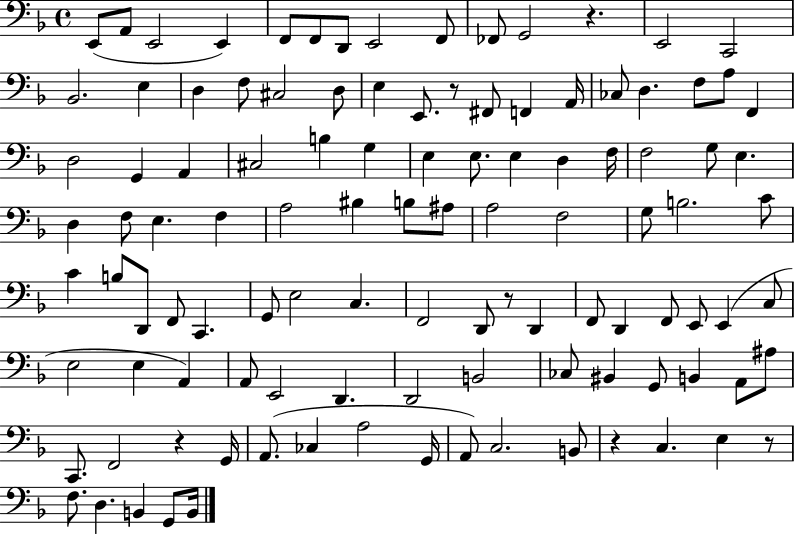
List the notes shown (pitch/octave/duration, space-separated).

E2/e A2/e E2/h E2/q F2/e F2/e D2/e E2/h F2/e Fb2/e G2/h R/q. E2/h C2/h Bb2/h. E3/q D3/q F3/e C#3/h D3/e E3/q E2/e. R/e F#2/e F2/q A2/s Cb3/e D3/q. F3/e A3/e F2/q D3/h G2/q A2/q C#3/h B3/q G3/q E3/q E3/e. E3/q D3/q F3/s F3/h G3/e E3/q. D3/q F3/e E3/q. F3/q A3/h B#3/q B3/e A#3/e A3/h F3/h G3/e B3/h. C4/e C4/q B3/e D2/e F2/e C2/q. G2/e E3/h C3/q. F2/h D2/e R/e D2/q F2/e D2/q F2/e E2/e E2/q C3/e E3/h E3/q A2/q A2/e E2/h D2/q. D2/h B2/h Cb3/e B#2/q G2/e B2/q A2/e A#3/e C2/e. F2/h R/q G2/s A2/e. Cb3/q A3/h G2/s A2/e C3/h. B2/e R/q C3/q. E3/q R/e F3/e. D3/q. B2/q G2/e B2/s